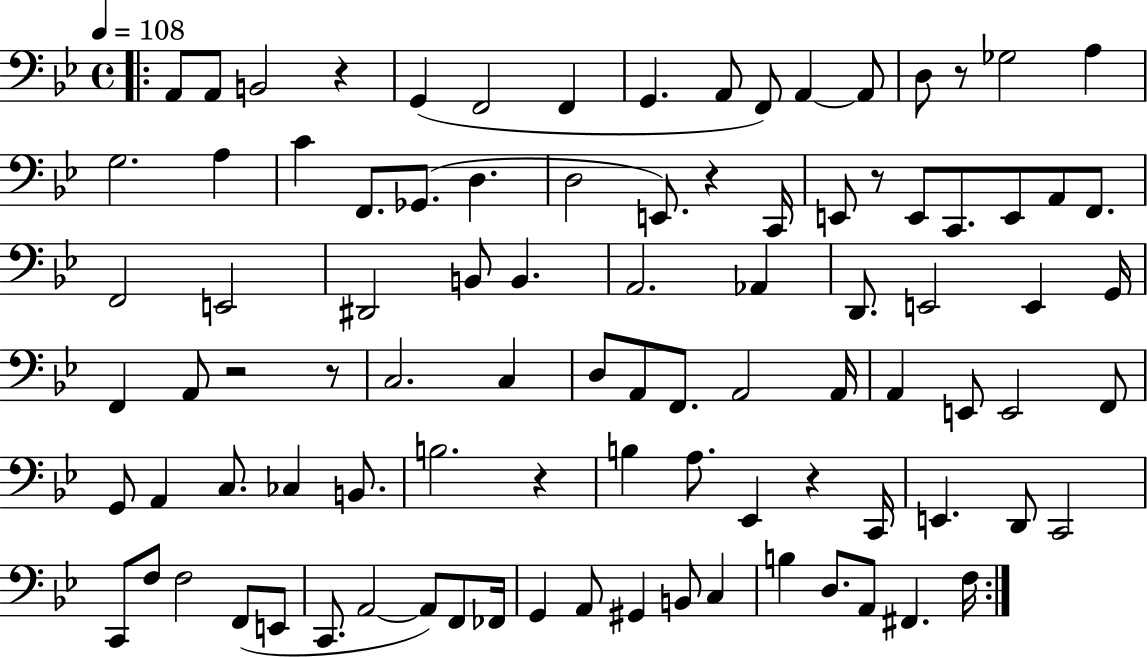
A2/e A2/e B2/h R/q G2/q F2/h F2/q G2/q. A2/e F2/e A2/q A2/e D3/e R/e Gb3/h A3/q G3/h. A3/q C4/q F2/e. Gb2/e. D3/q. D3/h E2/e. R/q C2/s E2/e R/e E2/e C2/e. E2/e A2/e F2/e. F2/h E2/h D#2/h B2/e B2/q. A2/h. Ab2/q D2/e. E2/h E2/q G2/s F2/q A2/e R/h R/e C3/h. C3/q D3/e A2/e F2/e. A2/h A2/s A2/q E2/e E2/h F2/e G2/e A2/q C3/e. Cb3/q B2/e. B3/h. R/q B3/q A3/e. Eb2/q R/q C2/s E2/q. D2/e C2/h C2/e F3/e F3/h F2/e E2/e C2/e. A2/h A2/e F2/e Fb2/s G2/q A2/e G#2/q B2/e C3/q B3/q D3/e. A2/e F#2/q. F3/s